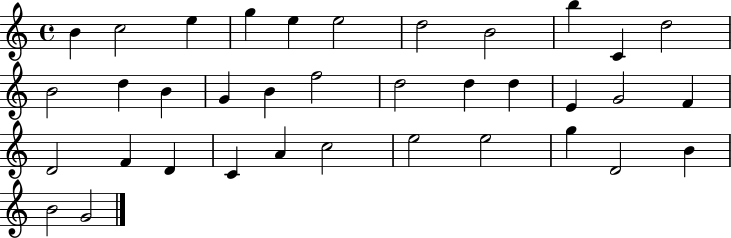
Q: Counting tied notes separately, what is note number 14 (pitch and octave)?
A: B4